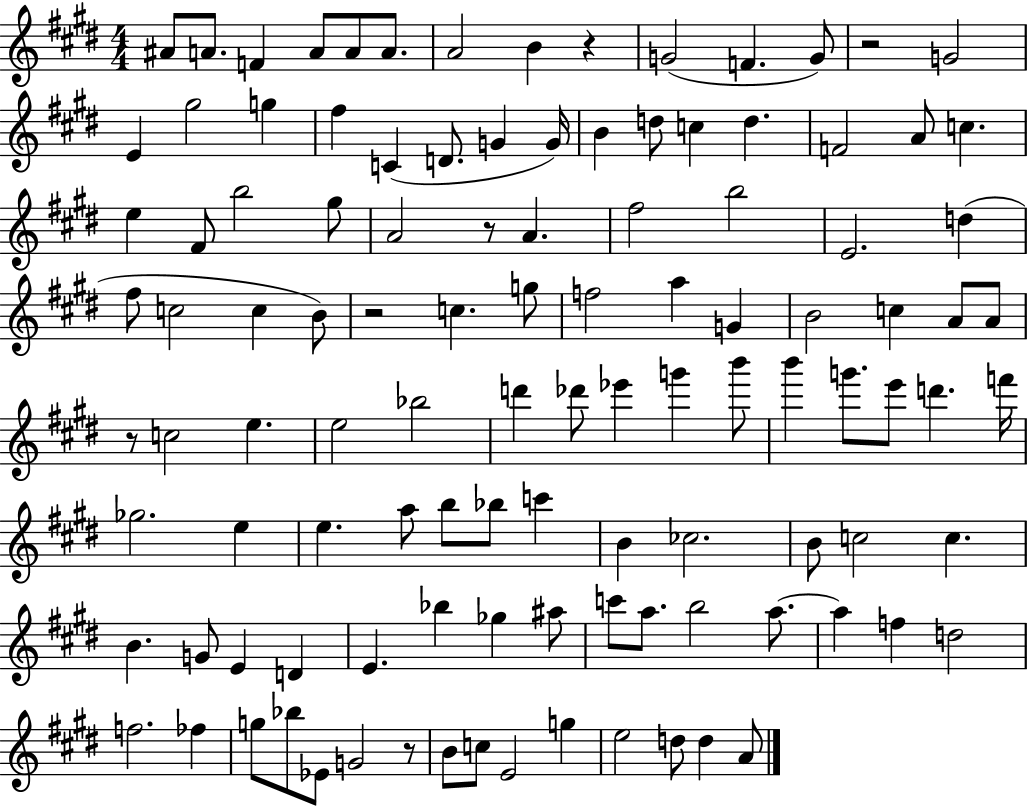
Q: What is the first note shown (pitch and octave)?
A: A#4